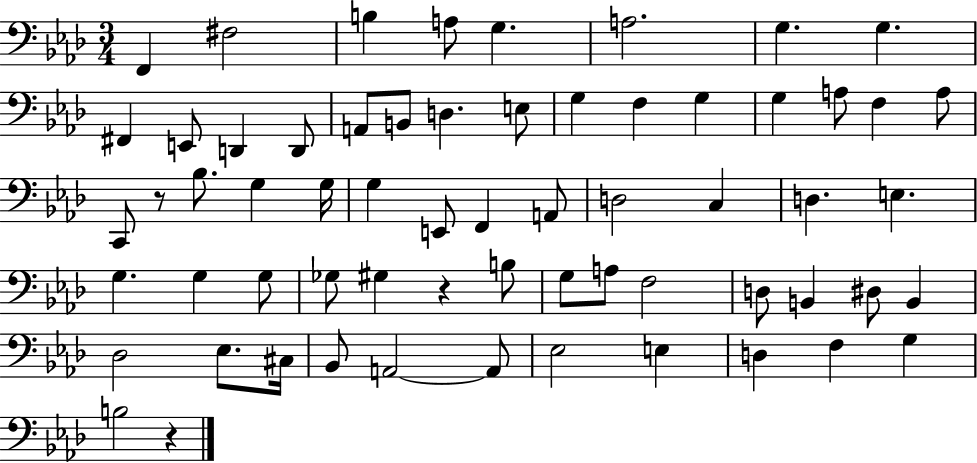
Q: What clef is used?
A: bass